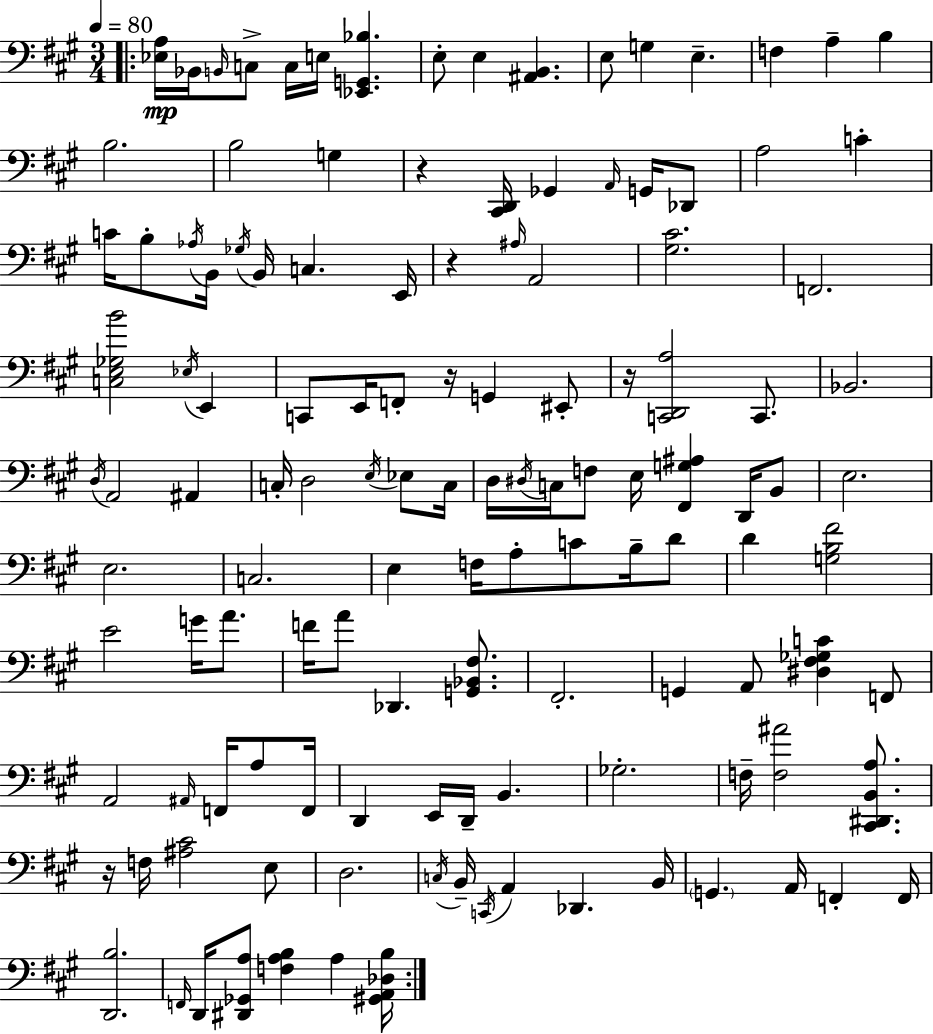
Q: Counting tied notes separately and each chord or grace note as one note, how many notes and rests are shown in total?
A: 127